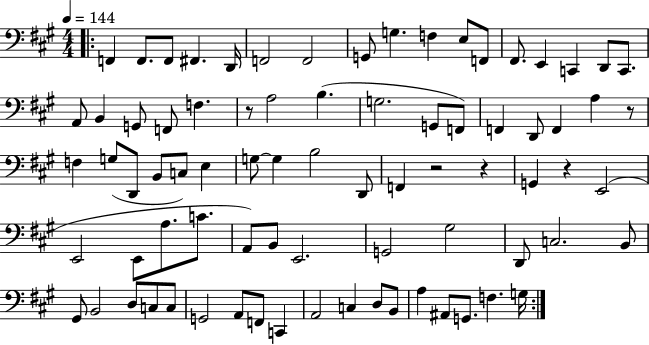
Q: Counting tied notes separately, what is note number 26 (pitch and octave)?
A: G2